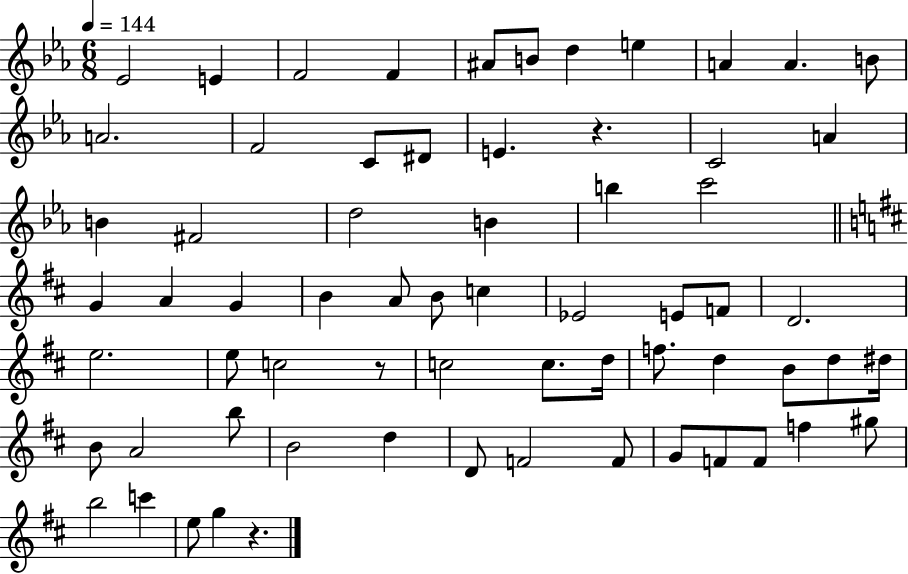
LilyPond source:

{
  \clef treble
  \numericTimeSignature
  \time 6/8
  \key ees \major
  \tempo 4 = 144
  ees'2 e'4 | f'2 f'4 | ais'8 b'8 d''4 e''4 | a'4 a'4. b'8 | \break a'2. | f'2 c'8 dis'8 | e'4. r4. | c'2 a'4 | \break b'4 fis'2 | d''2 b'4 | b''4 c'''2 | \bar "||" \break \key b \minor g'4 a'4 g'4 | b'4 a'8 b'8 c''4 | ees'2 e'8 f'8 | d'2. | \break e''2. | e''8 c''2 r8 | c''2 c''8. d''16 | f''8. d''4 b'8 d''8 dis''16 | \break b'8 a'2 b''8 | b'2 d''4 | d'8 f'2 f'8 | g'8 f'8 f'8 f''4 gis''8 | \break b''2 c'''4 | e''8 g''4 r4. | \bar "|."
}